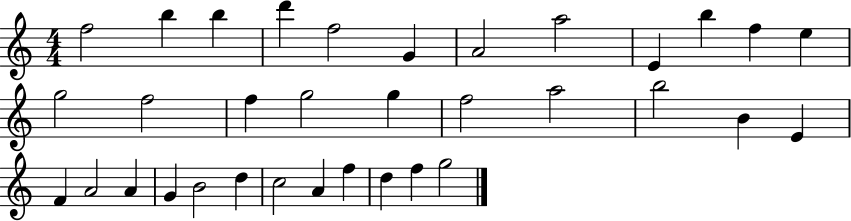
X:1
T:
M:4/4
L:1/8
K:C
f4 b2 b2 | d'2 f4 G2 | A4 a4 | E2 b2 f2 e2 |
g4 f4 | f2 g4 g2 | f4 a4 | b4 B2 E2 |
F2 A4 A2 | G2 B4 d2 | c4 A2 f2 | d2 f2 g4 |]